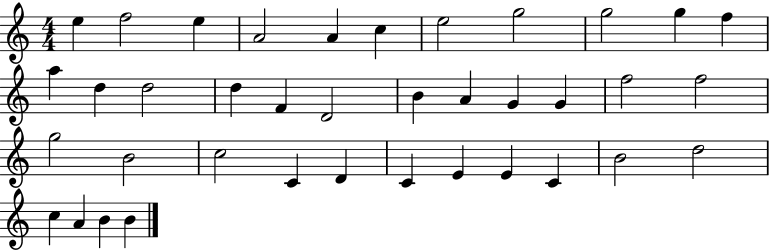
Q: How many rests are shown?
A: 0